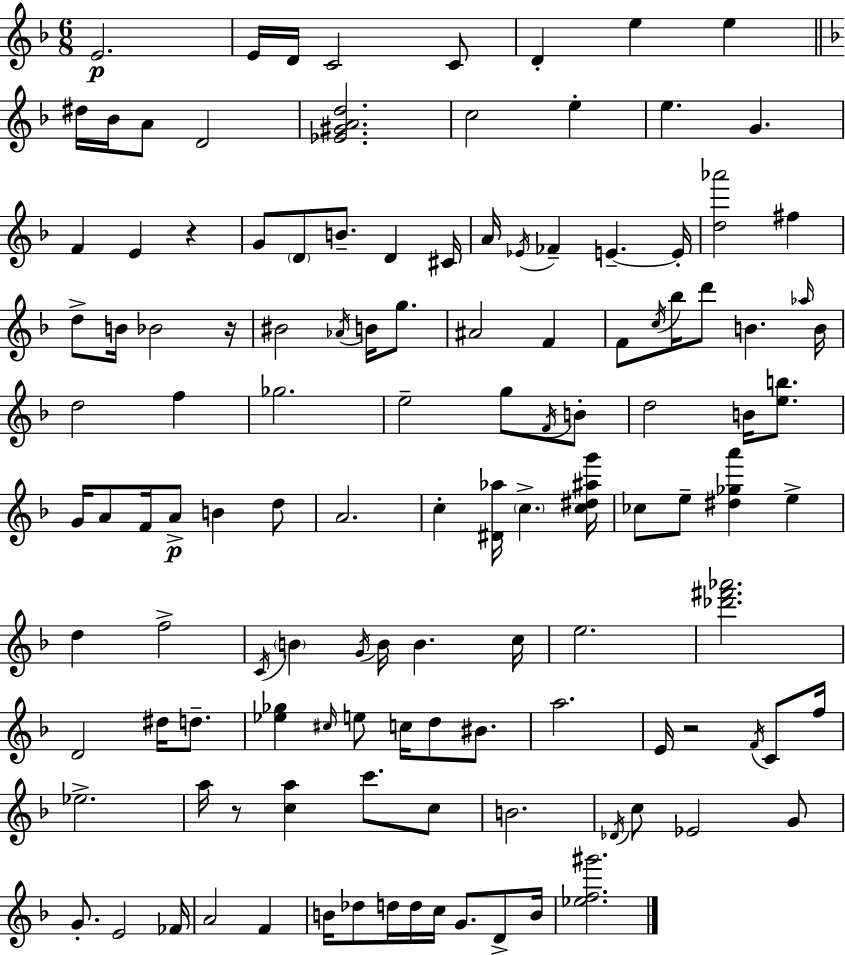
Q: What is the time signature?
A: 6/8